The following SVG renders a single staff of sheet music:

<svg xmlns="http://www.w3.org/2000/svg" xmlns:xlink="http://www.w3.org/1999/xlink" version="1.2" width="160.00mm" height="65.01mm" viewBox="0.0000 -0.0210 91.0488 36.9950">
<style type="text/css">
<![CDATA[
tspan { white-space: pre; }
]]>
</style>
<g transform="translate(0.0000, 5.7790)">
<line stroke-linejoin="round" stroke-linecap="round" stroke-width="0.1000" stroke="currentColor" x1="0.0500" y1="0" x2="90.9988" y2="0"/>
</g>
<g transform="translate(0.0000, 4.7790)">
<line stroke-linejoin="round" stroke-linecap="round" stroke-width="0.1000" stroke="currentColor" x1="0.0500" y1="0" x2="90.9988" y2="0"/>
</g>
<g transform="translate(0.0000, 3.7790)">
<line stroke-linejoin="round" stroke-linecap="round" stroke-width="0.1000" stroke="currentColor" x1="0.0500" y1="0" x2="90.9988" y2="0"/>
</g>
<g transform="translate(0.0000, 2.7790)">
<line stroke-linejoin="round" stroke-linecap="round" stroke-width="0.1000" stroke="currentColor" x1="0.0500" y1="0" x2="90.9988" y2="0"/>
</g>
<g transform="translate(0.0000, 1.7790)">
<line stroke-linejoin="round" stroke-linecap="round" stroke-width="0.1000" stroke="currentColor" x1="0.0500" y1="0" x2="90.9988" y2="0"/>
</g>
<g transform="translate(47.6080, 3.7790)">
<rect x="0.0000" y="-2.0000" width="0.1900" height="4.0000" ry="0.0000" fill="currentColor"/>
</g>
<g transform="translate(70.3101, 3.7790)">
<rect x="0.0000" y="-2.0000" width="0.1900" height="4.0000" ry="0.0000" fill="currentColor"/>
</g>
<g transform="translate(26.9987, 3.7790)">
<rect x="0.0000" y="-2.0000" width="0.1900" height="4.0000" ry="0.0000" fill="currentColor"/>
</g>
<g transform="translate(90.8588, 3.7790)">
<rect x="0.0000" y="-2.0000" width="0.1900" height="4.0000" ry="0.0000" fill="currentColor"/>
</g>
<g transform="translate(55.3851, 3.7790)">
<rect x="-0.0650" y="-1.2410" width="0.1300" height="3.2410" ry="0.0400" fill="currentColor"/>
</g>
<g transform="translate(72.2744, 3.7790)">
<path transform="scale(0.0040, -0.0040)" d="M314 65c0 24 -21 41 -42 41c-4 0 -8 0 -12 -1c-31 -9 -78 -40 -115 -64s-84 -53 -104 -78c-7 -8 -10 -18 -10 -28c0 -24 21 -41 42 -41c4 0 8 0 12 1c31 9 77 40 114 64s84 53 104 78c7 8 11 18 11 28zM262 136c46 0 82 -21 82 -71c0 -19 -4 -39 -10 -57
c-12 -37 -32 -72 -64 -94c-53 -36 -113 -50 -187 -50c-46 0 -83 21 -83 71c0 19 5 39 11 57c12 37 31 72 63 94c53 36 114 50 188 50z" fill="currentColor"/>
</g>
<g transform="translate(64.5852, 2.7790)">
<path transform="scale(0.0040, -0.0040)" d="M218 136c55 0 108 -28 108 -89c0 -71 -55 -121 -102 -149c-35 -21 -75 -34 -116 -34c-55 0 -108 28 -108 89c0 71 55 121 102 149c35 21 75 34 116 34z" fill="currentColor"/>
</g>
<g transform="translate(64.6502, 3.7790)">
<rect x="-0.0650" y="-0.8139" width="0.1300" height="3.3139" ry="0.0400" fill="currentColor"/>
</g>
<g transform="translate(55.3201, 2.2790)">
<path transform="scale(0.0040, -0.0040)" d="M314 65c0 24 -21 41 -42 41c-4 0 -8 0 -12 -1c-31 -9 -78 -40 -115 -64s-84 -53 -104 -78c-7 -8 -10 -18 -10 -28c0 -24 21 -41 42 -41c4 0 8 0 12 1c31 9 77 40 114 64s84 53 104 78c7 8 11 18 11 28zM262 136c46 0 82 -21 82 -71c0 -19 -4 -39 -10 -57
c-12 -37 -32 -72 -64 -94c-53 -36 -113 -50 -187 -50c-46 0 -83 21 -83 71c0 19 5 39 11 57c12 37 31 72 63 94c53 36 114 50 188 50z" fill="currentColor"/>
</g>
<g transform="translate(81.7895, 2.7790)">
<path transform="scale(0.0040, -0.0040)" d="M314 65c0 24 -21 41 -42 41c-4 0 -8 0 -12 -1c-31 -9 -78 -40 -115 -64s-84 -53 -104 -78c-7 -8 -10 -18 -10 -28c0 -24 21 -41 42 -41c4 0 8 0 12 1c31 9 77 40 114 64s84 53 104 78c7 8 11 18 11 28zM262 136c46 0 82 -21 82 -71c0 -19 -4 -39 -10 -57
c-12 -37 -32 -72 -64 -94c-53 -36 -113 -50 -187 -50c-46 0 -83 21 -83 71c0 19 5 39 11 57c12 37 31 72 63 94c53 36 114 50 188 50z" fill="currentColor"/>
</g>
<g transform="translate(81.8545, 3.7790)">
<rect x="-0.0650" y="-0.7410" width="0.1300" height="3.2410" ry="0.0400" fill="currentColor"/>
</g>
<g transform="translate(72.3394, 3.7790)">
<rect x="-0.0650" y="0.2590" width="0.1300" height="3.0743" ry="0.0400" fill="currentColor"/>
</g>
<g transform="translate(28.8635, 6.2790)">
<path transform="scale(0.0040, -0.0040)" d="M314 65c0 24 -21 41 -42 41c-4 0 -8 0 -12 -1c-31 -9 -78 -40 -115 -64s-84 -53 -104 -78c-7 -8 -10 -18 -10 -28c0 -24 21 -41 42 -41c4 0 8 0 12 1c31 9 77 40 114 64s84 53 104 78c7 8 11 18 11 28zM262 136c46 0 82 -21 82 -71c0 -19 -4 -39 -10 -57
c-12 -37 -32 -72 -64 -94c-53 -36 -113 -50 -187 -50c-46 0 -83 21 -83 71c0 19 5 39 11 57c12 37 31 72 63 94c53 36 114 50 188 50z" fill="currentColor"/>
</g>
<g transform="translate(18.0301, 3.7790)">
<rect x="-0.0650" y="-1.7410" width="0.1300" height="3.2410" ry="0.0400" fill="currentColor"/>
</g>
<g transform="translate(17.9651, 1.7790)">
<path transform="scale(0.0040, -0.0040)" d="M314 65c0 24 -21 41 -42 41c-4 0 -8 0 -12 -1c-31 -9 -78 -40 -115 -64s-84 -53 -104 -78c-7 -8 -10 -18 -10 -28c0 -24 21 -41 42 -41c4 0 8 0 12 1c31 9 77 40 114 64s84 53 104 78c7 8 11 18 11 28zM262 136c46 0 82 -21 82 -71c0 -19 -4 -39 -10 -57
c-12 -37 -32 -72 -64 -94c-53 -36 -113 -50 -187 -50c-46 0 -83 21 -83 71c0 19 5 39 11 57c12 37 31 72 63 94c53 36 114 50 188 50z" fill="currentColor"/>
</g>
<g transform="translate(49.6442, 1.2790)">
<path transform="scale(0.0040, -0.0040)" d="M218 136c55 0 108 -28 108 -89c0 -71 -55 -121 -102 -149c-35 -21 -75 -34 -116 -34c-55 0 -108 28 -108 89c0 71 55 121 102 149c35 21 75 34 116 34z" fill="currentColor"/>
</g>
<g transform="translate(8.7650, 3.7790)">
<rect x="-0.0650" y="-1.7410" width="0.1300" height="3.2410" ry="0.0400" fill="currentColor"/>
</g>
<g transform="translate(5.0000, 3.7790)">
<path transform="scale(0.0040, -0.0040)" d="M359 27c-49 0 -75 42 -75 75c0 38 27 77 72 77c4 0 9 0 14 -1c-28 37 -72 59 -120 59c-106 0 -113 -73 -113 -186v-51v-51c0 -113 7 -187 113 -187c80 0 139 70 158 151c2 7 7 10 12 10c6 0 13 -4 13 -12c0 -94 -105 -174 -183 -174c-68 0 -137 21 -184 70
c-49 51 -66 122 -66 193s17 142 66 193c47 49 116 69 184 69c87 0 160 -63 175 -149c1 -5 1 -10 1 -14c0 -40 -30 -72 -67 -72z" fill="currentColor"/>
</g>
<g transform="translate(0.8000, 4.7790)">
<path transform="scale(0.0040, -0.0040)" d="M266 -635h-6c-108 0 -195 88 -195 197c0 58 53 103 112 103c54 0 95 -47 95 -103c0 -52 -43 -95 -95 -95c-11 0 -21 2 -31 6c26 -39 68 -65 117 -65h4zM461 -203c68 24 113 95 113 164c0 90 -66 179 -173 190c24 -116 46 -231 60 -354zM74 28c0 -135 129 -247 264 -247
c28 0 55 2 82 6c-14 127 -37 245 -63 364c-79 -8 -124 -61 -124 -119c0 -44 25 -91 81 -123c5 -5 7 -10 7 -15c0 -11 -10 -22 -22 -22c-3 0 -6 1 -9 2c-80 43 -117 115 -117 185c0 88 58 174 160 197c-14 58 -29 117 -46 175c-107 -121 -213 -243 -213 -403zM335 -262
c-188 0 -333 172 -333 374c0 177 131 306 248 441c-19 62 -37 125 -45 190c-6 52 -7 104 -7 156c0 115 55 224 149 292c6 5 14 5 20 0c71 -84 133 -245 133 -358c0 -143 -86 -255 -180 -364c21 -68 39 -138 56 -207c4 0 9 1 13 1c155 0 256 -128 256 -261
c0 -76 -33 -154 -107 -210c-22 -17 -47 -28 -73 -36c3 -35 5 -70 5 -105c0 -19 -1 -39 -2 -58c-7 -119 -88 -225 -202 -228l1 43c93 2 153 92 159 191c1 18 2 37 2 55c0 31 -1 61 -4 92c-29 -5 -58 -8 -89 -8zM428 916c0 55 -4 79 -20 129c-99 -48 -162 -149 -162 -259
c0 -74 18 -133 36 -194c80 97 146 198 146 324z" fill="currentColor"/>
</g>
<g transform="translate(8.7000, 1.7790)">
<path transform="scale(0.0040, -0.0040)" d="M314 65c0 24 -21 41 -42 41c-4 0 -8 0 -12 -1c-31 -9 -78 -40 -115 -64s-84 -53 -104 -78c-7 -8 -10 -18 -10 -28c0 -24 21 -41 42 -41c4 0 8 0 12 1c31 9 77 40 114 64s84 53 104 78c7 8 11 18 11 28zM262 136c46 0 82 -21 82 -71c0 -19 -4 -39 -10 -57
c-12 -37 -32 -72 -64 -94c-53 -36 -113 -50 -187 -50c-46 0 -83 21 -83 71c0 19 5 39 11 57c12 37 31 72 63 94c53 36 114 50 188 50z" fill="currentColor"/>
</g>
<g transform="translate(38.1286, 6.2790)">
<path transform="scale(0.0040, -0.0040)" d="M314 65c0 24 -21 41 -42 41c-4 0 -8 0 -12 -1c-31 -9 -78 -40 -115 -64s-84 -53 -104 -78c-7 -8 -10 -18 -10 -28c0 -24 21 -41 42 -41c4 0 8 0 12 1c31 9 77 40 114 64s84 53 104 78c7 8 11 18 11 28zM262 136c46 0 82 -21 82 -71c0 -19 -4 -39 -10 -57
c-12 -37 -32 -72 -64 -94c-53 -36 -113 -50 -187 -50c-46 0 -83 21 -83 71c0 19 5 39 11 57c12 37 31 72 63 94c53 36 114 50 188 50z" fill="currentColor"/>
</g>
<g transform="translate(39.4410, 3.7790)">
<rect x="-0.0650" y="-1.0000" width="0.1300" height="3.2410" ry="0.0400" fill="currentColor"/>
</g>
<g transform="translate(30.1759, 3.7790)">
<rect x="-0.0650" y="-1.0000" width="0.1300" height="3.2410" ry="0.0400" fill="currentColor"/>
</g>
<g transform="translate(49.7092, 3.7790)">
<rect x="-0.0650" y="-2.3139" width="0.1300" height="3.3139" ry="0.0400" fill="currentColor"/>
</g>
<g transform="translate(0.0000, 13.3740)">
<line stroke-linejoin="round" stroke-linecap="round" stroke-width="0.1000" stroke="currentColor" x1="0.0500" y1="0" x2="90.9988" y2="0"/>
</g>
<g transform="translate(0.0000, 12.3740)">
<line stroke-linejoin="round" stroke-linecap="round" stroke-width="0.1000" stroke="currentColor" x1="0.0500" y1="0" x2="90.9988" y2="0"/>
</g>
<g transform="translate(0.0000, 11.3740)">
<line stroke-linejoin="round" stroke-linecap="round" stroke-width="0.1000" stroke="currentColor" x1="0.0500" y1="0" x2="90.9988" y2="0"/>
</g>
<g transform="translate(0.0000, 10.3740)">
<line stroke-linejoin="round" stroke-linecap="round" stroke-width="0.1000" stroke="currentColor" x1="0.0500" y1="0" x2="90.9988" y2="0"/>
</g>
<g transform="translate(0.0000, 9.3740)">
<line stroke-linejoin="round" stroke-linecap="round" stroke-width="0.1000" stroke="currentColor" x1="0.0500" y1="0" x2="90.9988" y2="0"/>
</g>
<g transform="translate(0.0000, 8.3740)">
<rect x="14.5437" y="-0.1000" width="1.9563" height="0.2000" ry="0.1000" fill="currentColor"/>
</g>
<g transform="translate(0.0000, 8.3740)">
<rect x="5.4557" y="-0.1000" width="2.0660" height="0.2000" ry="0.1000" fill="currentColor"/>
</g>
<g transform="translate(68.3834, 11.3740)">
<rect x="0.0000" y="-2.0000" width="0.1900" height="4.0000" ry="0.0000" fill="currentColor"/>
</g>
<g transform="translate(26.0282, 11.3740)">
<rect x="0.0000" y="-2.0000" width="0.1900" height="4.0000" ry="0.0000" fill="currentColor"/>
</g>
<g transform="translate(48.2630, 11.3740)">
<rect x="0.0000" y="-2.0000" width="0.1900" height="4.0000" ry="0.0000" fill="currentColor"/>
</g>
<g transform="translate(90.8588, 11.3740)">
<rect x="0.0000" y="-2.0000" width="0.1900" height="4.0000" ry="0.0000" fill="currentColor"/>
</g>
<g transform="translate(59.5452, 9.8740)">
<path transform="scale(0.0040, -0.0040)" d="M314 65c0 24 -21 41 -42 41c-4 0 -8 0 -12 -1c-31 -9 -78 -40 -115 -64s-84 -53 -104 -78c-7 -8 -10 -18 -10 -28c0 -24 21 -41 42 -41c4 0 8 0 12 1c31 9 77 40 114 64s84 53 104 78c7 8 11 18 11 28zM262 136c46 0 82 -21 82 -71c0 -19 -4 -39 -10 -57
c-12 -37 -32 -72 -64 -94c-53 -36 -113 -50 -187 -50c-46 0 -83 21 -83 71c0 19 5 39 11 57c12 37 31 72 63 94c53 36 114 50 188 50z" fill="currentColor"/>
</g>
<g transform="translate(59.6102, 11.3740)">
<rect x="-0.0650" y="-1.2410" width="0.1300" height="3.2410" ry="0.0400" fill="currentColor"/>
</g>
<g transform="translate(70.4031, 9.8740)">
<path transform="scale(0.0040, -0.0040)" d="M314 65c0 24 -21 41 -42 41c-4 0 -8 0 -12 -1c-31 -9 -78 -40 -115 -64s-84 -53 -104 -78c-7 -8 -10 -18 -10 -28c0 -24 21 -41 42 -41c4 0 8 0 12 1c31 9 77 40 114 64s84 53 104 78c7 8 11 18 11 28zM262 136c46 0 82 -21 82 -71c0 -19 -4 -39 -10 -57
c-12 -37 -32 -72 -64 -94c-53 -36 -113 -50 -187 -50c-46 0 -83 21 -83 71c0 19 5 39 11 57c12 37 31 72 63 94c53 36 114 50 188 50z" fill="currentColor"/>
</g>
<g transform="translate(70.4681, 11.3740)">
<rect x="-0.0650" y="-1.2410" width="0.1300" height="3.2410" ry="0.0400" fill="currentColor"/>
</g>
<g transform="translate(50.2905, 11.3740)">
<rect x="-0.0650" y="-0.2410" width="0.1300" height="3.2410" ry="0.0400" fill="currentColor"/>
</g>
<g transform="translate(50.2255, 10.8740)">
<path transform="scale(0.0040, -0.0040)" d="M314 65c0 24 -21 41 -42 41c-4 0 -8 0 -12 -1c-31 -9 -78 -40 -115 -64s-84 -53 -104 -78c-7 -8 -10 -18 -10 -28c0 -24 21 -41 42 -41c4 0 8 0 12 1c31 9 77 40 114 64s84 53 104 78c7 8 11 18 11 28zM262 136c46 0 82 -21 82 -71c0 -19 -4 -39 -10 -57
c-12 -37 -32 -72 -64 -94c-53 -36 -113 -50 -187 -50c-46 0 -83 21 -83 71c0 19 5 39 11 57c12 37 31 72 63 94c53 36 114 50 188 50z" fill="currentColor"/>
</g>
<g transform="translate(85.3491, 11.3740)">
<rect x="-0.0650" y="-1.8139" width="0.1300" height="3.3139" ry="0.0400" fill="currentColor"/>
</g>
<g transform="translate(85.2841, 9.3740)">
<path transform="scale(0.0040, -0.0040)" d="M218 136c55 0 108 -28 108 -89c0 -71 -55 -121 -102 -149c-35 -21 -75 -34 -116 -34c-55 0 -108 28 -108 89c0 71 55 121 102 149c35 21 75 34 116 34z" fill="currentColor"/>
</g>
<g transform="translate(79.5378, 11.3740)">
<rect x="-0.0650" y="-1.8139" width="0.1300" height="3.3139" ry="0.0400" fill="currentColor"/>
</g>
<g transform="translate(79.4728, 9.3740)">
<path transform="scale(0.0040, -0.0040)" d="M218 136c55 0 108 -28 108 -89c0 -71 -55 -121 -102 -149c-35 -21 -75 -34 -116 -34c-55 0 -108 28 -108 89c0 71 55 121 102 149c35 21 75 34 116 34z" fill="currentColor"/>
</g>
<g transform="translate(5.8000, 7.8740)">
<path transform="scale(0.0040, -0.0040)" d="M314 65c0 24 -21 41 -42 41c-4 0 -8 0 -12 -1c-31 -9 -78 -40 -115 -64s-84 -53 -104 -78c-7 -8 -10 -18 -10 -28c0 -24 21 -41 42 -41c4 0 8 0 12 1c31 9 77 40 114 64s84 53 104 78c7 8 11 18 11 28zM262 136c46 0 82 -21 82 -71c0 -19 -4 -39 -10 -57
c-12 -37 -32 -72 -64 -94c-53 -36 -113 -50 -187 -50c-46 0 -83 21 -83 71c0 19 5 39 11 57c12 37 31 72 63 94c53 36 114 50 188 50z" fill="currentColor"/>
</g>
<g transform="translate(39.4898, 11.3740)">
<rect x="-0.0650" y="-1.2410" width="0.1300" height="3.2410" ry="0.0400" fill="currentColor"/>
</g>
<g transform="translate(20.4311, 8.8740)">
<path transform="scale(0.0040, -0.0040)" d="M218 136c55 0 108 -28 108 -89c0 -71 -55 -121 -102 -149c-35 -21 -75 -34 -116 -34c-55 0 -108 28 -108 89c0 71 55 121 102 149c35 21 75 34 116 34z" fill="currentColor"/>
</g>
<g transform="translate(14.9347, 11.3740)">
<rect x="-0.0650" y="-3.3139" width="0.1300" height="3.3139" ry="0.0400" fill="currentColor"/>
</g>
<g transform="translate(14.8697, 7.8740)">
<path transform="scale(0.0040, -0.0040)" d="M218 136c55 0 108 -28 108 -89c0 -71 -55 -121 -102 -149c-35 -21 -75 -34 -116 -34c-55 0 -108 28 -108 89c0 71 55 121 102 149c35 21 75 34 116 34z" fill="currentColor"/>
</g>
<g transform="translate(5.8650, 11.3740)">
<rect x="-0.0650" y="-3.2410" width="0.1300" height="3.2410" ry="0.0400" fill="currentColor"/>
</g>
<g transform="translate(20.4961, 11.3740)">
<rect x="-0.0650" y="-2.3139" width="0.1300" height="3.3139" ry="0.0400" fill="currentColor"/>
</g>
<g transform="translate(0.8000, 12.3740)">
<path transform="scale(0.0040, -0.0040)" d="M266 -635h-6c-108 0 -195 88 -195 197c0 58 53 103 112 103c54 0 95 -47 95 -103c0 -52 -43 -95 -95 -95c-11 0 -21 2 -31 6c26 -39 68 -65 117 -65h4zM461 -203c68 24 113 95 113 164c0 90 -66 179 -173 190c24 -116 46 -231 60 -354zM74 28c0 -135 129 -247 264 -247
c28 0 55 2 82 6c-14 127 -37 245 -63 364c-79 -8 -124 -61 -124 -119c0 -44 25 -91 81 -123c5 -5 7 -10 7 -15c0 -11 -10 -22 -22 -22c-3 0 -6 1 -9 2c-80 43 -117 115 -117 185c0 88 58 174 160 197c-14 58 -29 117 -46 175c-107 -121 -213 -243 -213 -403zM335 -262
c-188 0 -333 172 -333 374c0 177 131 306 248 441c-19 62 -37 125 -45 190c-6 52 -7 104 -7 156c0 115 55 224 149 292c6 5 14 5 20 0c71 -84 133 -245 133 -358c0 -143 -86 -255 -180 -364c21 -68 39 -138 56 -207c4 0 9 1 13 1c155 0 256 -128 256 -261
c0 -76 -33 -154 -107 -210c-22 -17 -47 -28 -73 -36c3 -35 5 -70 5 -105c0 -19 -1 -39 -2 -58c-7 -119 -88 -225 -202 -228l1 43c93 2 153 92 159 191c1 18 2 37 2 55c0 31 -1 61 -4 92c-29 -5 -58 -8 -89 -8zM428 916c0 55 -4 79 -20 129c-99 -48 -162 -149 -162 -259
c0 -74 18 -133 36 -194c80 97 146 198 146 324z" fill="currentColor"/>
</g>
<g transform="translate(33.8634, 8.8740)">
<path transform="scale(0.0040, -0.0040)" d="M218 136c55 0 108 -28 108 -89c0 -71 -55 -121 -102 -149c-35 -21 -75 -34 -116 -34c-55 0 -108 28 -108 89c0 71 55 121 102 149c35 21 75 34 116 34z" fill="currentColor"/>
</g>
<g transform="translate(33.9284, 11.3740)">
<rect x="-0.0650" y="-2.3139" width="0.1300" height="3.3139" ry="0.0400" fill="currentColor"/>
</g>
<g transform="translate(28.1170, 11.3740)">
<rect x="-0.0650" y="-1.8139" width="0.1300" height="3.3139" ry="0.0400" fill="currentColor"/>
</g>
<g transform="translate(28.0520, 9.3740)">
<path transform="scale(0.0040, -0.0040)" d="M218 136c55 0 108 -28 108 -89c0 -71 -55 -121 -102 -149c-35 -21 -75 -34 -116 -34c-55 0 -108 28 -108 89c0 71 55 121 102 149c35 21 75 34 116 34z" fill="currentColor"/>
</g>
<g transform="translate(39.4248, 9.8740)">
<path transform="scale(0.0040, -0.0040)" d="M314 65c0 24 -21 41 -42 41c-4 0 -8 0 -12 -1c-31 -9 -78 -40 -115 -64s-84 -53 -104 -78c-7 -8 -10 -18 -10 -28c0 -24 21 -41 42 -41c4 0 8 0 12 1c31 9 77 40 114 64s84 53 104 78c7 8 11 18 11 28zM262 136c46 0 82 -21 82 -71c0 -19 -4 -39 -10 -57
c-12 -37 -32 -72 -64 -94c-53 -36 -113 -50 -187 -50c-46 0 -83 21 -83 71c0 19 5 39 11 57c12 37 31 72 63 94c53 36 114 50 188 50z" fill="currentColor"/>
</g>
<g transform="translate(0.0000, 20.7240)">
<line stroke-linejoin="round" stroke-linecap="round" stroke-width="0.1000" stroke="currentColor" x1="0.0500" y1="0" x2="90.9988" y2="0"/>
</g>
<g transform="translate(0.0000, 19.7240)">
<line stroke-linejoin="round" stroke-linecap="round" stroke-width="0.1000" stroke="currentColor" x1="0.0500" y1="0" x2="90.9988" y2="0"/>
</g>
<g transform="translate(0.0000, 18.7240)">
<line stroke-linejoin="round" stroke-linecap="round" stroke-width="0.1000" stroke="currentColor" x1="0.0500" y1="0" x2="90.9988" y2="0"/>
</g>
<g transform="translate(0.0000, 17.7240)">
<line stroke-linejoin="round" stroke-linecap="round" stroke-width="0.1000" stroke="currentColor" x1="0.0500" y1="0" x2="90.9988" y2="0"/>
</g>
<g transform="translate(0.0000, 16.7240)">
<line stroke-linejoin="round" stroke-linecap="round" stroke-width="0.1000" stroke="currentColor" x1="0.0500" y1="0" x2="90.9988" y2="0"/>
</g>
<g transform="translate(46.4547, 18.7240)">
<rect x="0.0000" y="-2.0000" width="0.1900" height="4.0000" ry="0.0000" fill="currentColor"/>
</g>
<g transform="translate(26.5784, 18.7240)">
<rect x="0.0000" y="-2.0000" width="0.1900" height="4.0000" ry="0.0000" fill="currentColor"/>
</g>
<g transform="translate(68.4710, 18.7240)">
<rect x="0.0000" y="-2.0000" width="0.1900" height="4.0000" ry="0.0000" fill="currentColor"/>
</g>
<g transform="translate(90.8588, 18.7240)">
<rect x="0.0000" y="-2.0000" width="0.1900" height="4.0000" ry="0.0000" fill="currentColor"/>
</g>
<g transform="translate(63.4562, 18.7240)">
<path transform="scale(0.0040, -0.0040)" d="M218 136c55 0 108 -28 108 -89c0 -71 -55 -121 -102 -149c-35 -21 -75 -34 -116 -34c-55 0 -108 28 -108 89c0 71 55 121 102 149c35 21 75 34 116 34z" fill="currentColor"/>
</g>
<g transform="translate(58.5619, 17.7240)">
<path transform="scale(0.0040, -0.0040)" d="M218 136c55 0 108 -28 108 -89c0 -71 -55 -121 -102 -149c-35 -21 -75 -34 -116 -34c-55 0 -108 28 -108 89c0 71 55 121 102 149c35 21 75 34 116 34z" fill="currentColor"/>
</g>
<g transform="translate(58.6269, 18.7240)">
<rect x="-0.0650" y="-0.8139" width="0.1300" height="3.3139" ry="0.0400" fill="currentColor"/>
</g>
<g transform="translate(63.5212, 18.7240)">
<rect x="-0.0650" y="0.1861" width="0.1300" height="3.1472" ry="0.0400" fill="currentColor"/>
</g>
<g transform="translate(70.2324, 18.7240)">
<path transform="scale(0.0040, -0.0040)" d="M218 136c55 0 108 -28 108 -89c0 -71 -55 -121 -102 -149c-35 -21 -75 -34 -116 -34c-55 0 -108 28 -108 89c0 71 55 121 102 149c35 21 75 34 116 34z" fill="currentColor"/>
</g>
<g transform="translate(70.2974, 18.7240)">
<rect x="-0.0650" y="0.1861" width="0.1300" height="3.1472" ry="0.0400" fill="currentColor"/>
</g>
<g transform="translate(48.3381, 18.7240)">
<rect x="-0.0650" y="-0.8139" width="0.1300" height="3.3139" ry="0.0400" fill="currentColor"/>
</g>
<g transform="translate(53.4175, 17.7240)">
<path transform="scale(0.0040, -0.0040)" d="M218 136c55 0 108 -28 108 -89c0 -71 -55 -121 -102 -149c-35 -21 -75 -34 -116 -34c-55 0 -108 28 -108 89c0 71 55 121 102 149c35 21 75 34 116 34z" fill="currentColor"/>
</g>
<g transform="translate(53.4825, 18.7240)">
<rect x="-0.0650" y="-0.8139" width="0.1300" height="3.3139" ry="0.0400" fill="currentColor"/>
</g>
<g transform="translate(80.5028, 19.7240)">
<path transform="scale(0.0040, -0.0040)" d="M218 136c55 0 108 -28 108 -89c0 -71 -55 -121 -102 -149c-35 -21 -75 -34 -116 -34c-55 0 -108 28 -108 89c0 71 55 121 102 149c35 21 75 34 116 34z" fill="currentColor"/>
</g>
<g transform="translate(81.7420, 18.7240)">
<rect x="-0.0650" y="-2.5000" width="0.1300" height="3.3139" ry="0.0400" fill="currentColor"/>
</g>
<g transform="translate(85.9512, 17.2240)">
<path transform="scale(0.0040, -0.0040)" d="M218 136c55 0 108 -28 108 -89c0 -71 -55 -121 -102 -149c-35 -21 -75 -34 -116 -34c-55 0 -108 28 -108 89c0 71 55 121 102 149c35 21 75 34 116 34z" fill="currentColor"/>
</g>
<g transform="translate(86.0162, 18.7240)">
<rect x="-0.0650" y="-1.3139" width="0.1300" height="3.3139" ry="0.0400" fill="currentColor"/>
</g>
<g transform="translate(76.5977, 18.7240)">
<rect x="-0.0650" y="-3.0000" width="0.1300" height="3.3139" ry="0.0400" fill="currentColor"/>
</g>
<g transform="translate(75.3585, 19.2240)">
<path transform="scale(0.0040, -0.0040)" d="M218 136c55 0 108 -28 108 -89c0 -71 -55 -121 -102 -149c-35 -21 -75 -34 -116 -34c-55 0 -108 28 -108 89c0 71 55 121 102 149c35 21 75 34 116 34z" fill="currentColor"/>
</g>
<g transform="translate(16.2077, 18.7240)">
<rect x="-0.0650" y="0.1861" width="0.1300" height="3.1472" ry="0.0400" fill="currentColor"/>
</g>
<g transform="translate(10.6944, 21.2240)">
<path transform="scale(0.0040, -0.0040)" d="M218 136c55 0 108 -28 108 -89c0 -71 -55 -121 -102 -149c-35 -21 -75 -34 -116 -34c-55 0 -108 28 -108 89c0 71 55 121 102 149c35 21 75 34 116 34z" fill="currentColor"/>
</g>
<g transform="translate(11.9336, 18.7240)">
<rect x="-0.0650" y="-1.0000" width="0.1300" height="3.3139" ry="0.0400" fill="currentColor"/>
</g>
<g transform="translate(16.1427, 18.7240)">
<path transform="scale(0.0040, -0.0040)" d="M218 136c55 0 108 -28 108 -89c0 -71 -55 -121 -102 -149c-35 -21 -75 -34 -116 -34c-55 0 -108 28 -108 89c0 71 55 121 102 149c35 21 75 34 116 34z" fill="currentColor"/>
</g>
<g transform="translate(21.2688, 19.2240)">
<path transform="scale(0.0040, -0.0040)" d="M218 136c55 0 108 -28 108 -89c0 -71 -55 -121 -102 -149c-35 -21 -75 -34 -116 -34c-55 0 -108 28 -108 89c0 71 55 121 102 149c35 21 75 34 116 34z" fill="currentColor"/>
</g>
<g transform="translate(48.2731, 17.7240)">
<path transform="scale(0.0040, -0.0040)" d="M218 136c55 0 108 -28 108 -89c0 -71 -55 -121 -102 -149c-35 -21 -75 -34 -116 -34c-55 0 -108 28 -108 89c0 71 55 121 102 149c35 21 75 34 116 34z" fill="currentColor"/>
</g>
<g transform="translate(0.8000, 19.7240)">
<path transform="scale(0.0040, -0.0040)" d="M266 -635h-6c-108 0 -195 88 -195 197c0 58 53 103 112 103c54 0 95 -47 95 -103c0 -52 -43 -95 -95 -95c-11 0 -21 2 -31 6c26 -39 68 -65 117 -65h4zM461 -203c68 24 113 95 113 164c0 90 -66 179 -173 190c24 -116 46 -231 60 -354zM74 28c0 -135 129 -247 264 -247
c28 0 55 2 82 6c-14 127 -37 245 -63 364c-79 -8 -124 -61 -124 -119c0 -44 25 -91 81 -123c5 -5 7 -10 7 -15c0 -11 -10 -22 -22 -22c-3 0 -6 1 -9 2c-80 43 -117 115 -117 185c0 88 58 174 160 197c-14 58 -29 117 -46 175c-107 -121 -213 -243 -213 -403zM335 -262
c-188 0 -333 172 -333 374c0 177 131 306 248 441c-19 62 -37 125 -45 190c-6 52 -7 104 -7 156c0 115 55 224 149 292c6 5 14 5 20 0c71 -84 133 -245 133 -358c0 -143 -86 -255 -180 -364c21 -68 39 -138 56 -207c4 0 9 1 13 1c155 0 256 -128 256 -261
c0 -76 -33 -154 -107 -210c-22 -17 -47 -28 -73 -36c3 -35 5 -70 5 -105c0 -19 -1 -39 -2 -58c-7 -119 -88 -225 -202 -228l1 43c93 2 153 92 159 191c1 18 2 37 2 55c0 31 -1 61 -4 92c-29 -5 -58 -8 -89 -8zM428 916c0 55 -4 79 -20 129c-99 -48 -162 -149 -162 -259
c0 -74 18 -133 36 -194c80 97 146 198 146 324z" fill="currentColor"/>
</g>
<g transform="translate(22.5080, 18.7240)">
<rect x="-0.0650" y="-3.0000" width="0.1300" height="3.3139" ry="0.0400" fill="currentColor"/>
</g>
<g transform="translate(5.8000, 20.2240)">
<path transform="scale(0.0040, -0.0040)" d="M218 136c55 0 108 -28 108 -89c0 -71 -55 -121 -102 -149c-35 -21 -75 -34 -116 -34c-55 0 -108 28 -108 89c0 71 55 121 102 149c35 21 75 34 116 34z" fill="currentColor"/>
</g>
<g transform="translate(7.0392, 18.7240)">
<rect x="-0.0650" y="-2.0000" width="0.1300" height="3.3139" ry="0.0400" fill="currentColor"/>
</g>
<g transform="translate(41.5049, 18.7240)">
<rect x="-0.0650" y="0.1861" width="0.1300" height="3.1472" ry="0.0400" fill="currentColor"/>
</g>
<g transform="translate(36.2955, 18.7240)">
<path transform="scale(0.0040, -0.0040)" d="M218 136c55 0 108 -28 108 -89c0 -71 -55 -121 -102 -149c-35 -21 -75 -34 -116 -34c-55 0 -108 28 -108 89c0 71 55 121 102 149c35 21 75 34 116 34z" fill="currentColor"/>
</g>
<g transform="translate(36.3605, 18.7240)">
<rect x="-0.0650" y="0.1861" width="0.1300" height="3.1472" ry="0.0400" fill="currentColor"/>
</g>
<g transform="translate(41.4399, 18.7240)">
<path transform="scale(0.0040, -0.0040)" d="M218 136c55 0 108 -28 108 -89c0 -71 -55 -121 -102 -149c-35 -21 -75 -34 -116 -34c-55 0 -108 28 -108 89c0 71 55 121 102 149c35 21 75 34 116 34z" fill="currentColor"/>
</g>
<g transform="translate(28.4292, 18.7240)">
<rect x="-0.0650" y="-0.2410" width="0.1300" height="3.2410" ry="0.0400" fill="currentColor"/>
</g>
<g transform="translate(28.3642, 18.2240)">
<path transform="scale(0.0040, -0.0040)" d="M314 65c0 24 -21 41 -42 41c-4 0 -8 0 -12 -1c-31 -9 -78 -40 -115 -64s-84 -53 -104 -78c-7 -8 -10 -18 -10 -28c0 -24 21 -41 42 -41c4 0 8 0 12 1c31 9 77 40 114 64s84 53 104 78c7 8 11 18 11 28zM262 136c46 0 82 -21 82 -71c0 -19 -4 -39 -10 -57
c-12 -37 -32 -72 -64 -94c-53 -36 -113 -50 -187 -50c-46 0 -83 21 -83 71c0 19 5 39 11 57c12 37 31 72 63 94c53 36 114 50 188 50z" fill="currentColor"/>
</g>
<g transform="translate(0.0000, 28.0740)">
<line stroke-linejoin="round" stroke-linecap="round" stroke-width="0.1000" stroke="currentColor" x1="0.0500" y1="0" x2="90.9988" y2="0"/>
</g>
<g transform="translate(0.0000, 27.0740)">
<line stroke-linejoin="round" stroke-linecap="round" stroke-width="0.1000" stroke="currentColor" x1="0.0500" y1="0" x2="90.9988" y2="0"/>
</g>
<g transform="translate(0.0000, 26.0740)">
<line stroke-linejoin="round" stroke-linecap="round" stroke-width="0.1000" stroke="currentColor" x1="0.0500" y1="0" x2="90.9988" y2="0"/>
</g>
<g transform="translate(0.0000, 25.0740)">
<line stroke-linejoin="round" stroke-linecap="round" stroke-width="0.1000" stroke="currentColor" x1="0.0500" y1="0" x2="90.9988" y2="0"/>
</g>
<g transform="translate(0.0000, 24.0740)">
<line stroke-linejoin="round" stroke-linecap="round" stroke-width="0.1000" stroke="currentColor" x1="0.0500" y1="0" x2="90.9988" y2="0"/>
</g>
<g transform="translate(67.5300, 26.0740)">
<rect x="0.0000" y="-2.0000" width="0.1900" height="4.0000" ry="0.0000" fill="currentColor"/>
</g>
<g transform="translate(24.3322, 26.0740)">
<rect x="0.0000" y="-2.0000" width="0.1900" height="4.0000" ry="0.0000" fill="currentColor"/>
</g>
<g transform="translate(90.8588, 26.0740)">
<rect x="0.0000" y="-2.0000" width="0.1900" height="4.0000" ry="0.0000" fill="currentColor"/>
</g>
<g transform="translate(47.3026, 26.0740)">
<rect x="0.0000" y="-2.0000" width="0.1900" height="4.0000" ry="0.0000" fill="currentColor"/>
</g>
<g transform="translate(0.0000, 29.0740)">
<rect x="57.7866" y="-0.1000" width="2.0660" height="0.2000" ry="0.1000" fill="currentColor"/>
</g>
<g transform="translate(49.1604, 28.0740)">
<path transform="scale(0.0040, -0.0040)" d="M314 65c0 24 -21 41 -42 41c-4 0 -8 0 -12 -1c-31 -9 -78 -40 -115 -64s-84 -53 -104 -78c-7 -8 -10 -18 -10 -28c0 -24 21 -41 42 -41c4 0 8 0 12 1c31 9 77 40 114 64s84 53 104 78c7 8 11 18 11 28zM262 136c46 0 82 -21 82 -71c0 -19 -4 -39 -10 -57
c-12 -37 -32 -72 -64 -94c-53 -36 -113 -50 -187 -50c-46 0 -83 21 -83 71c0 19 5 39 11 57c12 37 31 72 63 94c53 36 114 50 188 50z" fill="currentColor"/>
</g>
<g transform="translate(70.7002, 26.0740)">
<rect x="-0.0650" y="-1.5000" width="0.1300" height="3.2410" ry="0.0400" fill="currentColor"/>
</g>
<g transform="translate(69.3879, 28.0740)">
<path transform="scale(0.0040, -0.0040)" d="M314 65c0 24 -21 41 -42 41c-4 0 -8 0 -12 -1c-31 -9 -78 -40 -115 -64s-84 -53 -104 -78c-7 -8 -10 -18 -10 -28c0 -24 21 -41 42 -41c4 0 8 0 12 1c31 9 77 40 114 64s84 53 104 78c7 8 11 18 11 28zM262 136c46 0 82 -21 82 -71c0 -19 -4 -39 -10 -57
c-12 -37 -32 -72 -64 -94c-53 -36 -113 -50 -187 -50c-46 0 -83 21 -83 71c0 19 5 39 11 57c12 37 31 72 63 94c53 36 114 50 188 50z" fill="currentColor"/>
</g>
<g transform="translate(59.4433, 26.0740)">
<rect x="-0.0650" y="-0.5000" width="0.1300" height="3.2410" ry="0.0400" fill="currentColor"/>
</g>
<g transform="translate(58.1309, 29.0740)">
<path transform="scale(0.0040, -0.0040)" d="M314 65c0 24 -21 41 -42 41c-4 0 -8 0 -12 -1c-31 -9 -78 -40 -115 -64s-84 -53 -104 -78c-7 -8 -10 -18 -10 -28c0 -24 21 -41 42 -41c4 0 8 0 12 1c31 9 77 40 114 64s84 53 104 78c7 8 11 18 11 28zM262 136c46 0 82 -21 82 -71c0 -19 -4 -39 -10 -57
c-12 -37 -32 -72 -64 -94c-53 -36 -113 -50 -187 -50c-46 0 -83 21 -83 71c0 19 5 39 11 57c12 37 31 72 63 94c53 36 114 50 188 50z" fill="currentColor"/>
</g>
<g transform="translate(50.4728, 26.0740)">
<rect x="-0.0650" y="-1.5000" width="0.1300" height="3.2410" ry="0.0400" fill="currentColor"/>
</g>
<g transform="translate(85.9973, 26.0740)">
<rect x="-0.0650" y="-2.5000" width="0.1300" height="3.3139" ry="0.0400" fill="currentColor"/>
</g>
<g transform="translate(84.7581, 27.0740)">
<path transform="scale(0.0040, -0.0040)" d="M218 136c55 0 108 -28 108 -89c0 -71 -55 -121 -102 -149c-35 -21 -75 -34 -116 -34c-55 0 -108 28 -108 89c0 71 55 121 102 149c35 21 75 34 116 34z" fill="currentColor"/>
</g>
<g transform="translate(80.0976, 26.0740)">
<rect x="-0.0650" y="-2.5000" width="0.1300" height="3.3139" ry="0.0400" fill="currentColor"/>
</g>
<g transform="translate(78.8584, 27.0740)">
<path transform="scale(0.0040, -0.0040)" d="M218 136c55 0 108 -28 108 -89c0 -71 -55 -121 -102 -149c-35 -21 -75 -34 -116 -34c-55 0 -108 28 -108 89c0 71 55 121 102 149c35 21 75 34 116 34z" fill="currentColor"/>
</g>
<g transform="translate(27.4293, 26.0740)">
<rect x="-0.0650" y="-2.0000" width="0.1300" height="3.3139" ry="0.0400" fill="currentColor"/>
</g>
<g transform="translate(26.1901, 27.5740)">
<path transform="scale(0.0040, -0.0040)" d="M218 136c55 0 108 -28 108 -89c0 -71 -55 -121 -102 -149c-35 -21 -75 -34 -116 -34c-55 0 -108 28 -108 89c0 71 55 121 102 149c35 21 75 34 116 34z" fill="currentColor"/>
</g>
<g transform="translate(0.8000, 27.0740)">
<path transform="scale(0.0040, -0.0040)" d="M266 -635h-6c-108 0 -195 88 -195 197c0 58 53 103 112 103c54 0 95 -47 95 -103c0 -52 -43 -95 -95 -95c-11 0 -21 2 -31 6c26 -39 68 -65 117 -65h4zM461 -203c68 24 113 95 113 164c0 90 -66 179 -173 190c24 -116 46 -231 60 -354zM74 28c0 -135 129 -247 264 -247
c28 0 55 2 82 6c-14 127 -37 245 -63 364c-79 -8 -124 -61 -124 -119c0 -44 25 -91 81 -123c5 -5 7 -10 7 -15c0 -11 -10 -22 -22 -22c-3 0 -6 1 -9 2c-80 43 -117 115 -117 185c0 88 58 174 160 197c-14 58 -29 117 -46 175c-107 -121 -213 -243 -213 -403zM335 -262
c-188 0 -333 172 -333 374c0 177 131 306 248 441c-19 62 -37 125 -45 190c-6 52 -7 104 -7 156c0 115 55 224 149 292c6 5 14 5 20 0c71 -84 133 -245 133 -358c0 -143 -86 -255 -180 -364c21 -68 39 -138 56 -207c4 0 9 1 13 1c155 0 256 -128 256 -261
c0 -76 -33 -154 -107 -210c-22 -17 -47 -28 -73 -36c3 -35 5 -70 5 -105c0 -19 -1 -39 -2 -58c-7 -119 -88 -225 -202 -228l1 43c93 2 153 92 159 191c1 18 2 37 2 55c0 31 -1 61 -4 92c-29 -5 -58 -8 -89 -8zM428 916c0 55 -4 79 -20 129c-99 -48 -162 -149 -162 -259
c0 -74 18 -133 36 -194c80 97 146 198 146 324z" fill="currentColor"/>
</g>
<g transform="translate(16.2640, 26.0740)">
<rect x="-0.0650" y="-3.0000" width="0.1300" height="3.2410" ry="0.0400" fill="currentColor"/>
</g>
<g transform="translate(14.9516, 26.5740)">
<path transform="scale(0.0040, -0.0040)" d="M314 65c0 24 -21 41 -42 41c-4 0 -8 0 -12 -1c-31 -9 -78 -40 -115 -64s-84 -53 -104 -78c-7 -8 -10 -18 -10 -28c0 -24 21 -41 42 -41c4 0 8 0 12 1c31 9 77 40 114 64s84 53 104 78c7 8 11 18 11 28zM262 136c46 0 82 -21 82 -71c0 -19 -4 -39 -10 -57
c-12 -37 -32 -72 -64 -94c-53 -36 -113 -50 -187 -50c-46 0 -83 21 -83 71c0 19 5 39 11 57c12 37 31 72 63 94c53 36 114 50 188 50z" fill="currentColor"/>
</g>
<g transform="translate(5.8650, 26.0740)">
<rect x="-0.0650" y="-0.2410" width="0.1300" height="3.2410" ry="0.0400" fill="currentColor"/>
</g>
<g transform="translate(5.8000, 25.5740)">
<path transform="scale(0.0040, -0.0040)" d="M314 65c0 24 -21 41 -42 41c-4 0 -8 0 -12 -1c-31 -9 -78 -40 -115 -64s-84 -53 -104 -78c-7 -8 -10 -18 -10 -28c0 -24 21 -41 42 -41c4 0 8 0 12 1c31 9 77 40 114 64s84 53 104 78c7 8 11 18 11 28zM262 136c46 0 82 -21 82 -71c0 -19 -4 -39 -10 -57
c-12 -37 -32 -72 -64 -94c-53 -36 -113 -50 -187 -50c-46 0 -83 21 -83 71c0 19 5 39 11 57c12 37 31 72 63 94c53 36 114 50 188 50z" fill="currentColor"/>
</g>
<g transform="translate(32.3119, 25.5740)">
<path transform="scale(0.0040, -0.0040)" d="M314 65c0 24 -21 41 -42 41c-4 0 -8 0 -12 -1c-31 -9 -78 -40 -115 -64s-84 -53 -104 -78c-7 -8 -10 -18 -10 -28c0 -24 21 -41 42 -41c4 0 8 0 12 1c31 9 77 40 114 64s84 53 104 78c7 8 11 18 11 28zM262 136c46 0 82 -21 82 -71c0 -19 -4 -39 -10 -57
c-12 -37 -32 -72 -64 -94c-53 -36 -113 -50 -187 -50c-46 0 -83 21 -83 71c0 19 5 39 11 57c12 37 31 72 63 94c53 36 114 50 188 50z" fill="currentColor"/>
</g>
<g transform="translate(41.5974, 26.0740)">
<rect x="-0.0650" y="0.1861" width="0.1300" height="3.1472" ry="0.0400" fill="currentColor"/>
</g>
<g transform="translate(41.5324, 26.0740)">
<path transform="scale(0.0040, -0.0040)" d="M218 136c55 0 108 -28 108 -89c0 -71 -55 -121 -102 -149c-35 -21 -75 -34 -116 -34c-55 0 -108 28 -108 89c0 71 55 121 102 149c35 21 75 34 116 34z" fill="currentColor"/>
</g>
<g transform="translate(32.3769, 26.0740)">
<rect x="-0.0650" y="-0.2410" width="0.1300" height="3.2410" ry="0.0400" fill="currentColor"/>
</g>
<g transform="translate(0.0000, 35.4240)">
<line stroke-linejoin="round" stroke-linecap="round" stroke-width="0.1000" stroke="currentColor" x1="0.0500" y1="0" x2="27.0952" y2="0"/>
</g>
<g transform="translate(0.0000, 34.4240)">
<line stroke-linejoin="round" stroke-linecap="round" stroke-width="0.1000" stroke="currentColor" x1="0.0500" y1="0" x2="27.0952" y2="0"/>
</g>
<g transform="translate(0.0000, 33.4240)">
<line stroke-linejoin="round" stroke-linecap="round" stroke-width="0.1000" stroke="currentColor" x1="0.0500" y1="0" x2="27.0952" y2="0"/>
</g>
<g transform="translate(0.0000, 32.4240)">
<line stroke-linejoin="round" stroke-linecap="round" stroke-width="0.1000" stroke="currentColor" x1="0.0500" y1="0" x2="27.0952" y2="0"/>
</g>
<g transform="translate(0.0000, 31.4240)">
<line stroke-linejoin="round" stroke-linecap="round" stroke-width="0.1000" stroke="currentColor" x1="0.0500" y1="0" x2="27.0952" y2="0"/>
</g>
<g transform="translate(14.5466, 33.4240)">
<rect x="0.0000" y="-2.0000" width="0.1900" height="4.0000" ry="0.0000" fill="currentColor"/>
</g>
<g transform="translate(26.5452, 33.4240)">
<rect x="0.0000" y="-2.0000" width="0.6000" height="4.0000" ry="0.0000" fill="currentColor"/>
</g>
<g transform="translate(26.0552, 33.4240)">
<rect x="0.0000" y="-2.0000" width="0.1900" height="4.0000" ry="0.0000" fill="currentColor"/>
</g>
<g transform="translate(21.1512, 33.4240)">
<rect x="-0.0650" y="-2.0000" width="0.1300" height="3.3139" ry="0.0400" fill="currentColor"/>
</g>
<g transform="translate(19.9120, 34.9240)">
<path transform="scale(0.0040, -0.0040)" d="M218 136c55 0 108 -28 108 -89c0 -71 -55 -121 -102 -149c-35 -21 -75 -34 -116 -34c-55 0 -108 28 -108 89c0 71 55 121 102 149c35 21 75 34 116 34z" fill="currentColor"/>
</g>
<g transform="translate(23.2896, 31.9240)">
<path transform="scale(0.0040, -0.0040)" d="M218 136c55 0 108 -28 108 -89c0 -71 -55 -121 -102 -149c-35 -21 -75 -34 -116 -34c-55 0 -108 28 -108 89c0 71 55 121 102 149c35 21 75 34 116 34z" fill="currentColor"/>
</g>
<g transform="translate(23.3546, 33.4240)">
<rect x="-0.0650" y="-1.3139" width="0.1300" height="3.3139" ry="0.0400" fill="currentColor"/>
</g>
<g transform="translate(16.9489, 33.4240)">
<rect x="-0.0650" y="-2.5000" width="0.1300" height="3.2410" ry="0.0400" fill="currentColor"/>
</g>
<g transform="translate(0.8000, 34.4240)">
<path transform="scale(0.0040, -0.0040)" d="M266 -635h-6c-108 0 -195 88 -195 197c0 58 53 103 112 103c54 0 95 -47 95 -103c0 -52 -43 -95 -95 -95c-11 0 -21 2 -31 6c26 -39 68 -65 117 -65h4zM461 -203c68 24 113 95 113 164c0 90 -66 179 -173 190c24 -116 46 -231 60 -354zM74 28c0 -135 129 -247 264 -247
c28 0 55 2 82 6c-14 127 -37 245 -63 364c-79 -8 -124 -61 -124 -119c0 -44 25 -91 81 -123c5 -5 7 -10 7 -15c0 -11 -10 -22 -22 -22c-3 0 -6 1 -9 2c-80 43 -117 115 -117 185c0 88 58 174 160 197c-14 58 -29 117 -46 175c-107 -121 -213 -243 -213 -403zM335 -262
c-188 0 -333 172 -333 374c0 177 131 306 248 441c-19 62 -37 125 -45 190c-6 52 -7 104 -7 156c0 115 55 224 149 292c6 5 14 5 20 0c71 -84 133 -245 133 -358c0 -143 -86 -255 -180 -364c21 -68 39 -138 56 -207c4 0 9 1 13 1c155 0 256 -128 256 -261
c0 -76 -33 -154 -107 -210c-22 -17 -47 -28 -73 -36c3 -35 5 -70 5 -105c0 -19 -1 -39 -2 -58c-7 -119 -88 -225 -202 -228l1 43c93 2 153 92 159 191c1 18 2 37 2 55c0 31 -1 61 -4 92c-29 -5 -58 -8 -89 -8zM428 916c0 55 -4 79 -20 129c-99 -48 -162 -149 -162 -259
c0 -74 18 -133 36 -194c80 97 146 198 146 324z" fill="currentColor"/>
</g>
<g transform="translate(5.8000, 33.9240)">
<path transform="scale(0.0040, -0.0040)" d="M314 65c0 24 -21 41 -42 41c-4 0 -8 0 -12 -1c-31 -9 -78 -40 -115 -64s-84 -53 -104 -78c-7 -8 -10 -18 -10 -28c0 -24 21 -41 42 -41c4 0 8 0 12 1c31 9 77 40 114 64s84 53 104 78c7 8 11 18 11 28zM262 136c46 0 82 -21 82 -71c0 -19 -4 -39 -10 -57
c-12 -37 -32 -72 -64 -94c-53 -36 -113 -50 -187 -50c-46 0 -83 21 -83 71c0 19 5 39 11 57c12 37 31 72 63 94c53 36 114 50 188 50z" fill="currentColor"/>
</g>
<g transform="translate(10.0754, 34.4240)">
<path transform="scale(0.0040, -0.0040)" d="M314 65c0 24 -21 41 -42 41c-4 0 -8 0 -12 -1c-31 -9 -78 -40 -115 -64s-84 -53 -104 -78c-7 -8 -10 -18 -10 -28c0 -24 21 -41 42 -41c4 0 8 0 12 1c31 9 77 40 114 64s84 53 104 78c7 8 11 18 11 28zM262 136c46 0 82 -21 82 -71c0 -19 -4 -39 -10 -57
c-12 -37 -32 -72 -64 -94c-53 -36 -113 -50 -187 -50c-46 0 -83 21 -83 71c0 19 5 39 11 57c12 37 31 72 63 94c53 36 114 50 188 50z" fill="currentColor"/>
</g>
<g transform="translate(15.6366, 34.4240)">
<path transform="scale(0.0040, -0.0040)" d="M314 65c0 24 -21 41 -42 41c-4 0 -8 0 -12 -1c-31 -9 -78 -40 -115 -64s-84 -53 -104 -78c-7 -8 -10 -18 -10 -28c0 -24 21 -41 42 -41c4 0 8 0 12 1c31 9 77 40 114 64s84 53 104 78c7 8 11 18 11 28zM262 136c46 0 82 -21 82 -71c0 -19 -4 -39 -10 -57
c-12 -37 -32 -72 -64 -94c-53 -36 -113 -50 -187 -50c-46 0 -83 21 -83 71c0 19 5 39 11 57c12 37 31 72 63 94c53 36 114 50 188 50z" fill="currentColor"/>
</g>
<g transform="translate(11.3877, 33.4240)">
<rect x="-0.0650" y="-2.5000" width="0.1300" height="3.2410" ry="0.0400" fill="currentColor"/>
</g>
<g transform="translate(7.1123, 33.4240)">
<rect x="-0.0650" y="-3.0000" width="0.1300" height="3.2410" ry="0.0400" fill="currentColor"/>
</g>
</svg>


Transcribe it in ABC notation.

X:1
T:
M:C
L:1/8
K:C
f4 f4 | D4 D4 | g2 e4 d2 | B4 d4 |
b4 b2 g2 | f2 g2 e4 | c4 e4 | e4 f2 f2 |
F2 D2 B2 A2 | c4 B2 B2 | d2 d2 d2 B2 | B2 A2 G2 e2 |
c4 A4 | F2 c4 B2 | E4 C4 | E4 G2 G2 |
A4 G4 | G4 F2 e2 |]